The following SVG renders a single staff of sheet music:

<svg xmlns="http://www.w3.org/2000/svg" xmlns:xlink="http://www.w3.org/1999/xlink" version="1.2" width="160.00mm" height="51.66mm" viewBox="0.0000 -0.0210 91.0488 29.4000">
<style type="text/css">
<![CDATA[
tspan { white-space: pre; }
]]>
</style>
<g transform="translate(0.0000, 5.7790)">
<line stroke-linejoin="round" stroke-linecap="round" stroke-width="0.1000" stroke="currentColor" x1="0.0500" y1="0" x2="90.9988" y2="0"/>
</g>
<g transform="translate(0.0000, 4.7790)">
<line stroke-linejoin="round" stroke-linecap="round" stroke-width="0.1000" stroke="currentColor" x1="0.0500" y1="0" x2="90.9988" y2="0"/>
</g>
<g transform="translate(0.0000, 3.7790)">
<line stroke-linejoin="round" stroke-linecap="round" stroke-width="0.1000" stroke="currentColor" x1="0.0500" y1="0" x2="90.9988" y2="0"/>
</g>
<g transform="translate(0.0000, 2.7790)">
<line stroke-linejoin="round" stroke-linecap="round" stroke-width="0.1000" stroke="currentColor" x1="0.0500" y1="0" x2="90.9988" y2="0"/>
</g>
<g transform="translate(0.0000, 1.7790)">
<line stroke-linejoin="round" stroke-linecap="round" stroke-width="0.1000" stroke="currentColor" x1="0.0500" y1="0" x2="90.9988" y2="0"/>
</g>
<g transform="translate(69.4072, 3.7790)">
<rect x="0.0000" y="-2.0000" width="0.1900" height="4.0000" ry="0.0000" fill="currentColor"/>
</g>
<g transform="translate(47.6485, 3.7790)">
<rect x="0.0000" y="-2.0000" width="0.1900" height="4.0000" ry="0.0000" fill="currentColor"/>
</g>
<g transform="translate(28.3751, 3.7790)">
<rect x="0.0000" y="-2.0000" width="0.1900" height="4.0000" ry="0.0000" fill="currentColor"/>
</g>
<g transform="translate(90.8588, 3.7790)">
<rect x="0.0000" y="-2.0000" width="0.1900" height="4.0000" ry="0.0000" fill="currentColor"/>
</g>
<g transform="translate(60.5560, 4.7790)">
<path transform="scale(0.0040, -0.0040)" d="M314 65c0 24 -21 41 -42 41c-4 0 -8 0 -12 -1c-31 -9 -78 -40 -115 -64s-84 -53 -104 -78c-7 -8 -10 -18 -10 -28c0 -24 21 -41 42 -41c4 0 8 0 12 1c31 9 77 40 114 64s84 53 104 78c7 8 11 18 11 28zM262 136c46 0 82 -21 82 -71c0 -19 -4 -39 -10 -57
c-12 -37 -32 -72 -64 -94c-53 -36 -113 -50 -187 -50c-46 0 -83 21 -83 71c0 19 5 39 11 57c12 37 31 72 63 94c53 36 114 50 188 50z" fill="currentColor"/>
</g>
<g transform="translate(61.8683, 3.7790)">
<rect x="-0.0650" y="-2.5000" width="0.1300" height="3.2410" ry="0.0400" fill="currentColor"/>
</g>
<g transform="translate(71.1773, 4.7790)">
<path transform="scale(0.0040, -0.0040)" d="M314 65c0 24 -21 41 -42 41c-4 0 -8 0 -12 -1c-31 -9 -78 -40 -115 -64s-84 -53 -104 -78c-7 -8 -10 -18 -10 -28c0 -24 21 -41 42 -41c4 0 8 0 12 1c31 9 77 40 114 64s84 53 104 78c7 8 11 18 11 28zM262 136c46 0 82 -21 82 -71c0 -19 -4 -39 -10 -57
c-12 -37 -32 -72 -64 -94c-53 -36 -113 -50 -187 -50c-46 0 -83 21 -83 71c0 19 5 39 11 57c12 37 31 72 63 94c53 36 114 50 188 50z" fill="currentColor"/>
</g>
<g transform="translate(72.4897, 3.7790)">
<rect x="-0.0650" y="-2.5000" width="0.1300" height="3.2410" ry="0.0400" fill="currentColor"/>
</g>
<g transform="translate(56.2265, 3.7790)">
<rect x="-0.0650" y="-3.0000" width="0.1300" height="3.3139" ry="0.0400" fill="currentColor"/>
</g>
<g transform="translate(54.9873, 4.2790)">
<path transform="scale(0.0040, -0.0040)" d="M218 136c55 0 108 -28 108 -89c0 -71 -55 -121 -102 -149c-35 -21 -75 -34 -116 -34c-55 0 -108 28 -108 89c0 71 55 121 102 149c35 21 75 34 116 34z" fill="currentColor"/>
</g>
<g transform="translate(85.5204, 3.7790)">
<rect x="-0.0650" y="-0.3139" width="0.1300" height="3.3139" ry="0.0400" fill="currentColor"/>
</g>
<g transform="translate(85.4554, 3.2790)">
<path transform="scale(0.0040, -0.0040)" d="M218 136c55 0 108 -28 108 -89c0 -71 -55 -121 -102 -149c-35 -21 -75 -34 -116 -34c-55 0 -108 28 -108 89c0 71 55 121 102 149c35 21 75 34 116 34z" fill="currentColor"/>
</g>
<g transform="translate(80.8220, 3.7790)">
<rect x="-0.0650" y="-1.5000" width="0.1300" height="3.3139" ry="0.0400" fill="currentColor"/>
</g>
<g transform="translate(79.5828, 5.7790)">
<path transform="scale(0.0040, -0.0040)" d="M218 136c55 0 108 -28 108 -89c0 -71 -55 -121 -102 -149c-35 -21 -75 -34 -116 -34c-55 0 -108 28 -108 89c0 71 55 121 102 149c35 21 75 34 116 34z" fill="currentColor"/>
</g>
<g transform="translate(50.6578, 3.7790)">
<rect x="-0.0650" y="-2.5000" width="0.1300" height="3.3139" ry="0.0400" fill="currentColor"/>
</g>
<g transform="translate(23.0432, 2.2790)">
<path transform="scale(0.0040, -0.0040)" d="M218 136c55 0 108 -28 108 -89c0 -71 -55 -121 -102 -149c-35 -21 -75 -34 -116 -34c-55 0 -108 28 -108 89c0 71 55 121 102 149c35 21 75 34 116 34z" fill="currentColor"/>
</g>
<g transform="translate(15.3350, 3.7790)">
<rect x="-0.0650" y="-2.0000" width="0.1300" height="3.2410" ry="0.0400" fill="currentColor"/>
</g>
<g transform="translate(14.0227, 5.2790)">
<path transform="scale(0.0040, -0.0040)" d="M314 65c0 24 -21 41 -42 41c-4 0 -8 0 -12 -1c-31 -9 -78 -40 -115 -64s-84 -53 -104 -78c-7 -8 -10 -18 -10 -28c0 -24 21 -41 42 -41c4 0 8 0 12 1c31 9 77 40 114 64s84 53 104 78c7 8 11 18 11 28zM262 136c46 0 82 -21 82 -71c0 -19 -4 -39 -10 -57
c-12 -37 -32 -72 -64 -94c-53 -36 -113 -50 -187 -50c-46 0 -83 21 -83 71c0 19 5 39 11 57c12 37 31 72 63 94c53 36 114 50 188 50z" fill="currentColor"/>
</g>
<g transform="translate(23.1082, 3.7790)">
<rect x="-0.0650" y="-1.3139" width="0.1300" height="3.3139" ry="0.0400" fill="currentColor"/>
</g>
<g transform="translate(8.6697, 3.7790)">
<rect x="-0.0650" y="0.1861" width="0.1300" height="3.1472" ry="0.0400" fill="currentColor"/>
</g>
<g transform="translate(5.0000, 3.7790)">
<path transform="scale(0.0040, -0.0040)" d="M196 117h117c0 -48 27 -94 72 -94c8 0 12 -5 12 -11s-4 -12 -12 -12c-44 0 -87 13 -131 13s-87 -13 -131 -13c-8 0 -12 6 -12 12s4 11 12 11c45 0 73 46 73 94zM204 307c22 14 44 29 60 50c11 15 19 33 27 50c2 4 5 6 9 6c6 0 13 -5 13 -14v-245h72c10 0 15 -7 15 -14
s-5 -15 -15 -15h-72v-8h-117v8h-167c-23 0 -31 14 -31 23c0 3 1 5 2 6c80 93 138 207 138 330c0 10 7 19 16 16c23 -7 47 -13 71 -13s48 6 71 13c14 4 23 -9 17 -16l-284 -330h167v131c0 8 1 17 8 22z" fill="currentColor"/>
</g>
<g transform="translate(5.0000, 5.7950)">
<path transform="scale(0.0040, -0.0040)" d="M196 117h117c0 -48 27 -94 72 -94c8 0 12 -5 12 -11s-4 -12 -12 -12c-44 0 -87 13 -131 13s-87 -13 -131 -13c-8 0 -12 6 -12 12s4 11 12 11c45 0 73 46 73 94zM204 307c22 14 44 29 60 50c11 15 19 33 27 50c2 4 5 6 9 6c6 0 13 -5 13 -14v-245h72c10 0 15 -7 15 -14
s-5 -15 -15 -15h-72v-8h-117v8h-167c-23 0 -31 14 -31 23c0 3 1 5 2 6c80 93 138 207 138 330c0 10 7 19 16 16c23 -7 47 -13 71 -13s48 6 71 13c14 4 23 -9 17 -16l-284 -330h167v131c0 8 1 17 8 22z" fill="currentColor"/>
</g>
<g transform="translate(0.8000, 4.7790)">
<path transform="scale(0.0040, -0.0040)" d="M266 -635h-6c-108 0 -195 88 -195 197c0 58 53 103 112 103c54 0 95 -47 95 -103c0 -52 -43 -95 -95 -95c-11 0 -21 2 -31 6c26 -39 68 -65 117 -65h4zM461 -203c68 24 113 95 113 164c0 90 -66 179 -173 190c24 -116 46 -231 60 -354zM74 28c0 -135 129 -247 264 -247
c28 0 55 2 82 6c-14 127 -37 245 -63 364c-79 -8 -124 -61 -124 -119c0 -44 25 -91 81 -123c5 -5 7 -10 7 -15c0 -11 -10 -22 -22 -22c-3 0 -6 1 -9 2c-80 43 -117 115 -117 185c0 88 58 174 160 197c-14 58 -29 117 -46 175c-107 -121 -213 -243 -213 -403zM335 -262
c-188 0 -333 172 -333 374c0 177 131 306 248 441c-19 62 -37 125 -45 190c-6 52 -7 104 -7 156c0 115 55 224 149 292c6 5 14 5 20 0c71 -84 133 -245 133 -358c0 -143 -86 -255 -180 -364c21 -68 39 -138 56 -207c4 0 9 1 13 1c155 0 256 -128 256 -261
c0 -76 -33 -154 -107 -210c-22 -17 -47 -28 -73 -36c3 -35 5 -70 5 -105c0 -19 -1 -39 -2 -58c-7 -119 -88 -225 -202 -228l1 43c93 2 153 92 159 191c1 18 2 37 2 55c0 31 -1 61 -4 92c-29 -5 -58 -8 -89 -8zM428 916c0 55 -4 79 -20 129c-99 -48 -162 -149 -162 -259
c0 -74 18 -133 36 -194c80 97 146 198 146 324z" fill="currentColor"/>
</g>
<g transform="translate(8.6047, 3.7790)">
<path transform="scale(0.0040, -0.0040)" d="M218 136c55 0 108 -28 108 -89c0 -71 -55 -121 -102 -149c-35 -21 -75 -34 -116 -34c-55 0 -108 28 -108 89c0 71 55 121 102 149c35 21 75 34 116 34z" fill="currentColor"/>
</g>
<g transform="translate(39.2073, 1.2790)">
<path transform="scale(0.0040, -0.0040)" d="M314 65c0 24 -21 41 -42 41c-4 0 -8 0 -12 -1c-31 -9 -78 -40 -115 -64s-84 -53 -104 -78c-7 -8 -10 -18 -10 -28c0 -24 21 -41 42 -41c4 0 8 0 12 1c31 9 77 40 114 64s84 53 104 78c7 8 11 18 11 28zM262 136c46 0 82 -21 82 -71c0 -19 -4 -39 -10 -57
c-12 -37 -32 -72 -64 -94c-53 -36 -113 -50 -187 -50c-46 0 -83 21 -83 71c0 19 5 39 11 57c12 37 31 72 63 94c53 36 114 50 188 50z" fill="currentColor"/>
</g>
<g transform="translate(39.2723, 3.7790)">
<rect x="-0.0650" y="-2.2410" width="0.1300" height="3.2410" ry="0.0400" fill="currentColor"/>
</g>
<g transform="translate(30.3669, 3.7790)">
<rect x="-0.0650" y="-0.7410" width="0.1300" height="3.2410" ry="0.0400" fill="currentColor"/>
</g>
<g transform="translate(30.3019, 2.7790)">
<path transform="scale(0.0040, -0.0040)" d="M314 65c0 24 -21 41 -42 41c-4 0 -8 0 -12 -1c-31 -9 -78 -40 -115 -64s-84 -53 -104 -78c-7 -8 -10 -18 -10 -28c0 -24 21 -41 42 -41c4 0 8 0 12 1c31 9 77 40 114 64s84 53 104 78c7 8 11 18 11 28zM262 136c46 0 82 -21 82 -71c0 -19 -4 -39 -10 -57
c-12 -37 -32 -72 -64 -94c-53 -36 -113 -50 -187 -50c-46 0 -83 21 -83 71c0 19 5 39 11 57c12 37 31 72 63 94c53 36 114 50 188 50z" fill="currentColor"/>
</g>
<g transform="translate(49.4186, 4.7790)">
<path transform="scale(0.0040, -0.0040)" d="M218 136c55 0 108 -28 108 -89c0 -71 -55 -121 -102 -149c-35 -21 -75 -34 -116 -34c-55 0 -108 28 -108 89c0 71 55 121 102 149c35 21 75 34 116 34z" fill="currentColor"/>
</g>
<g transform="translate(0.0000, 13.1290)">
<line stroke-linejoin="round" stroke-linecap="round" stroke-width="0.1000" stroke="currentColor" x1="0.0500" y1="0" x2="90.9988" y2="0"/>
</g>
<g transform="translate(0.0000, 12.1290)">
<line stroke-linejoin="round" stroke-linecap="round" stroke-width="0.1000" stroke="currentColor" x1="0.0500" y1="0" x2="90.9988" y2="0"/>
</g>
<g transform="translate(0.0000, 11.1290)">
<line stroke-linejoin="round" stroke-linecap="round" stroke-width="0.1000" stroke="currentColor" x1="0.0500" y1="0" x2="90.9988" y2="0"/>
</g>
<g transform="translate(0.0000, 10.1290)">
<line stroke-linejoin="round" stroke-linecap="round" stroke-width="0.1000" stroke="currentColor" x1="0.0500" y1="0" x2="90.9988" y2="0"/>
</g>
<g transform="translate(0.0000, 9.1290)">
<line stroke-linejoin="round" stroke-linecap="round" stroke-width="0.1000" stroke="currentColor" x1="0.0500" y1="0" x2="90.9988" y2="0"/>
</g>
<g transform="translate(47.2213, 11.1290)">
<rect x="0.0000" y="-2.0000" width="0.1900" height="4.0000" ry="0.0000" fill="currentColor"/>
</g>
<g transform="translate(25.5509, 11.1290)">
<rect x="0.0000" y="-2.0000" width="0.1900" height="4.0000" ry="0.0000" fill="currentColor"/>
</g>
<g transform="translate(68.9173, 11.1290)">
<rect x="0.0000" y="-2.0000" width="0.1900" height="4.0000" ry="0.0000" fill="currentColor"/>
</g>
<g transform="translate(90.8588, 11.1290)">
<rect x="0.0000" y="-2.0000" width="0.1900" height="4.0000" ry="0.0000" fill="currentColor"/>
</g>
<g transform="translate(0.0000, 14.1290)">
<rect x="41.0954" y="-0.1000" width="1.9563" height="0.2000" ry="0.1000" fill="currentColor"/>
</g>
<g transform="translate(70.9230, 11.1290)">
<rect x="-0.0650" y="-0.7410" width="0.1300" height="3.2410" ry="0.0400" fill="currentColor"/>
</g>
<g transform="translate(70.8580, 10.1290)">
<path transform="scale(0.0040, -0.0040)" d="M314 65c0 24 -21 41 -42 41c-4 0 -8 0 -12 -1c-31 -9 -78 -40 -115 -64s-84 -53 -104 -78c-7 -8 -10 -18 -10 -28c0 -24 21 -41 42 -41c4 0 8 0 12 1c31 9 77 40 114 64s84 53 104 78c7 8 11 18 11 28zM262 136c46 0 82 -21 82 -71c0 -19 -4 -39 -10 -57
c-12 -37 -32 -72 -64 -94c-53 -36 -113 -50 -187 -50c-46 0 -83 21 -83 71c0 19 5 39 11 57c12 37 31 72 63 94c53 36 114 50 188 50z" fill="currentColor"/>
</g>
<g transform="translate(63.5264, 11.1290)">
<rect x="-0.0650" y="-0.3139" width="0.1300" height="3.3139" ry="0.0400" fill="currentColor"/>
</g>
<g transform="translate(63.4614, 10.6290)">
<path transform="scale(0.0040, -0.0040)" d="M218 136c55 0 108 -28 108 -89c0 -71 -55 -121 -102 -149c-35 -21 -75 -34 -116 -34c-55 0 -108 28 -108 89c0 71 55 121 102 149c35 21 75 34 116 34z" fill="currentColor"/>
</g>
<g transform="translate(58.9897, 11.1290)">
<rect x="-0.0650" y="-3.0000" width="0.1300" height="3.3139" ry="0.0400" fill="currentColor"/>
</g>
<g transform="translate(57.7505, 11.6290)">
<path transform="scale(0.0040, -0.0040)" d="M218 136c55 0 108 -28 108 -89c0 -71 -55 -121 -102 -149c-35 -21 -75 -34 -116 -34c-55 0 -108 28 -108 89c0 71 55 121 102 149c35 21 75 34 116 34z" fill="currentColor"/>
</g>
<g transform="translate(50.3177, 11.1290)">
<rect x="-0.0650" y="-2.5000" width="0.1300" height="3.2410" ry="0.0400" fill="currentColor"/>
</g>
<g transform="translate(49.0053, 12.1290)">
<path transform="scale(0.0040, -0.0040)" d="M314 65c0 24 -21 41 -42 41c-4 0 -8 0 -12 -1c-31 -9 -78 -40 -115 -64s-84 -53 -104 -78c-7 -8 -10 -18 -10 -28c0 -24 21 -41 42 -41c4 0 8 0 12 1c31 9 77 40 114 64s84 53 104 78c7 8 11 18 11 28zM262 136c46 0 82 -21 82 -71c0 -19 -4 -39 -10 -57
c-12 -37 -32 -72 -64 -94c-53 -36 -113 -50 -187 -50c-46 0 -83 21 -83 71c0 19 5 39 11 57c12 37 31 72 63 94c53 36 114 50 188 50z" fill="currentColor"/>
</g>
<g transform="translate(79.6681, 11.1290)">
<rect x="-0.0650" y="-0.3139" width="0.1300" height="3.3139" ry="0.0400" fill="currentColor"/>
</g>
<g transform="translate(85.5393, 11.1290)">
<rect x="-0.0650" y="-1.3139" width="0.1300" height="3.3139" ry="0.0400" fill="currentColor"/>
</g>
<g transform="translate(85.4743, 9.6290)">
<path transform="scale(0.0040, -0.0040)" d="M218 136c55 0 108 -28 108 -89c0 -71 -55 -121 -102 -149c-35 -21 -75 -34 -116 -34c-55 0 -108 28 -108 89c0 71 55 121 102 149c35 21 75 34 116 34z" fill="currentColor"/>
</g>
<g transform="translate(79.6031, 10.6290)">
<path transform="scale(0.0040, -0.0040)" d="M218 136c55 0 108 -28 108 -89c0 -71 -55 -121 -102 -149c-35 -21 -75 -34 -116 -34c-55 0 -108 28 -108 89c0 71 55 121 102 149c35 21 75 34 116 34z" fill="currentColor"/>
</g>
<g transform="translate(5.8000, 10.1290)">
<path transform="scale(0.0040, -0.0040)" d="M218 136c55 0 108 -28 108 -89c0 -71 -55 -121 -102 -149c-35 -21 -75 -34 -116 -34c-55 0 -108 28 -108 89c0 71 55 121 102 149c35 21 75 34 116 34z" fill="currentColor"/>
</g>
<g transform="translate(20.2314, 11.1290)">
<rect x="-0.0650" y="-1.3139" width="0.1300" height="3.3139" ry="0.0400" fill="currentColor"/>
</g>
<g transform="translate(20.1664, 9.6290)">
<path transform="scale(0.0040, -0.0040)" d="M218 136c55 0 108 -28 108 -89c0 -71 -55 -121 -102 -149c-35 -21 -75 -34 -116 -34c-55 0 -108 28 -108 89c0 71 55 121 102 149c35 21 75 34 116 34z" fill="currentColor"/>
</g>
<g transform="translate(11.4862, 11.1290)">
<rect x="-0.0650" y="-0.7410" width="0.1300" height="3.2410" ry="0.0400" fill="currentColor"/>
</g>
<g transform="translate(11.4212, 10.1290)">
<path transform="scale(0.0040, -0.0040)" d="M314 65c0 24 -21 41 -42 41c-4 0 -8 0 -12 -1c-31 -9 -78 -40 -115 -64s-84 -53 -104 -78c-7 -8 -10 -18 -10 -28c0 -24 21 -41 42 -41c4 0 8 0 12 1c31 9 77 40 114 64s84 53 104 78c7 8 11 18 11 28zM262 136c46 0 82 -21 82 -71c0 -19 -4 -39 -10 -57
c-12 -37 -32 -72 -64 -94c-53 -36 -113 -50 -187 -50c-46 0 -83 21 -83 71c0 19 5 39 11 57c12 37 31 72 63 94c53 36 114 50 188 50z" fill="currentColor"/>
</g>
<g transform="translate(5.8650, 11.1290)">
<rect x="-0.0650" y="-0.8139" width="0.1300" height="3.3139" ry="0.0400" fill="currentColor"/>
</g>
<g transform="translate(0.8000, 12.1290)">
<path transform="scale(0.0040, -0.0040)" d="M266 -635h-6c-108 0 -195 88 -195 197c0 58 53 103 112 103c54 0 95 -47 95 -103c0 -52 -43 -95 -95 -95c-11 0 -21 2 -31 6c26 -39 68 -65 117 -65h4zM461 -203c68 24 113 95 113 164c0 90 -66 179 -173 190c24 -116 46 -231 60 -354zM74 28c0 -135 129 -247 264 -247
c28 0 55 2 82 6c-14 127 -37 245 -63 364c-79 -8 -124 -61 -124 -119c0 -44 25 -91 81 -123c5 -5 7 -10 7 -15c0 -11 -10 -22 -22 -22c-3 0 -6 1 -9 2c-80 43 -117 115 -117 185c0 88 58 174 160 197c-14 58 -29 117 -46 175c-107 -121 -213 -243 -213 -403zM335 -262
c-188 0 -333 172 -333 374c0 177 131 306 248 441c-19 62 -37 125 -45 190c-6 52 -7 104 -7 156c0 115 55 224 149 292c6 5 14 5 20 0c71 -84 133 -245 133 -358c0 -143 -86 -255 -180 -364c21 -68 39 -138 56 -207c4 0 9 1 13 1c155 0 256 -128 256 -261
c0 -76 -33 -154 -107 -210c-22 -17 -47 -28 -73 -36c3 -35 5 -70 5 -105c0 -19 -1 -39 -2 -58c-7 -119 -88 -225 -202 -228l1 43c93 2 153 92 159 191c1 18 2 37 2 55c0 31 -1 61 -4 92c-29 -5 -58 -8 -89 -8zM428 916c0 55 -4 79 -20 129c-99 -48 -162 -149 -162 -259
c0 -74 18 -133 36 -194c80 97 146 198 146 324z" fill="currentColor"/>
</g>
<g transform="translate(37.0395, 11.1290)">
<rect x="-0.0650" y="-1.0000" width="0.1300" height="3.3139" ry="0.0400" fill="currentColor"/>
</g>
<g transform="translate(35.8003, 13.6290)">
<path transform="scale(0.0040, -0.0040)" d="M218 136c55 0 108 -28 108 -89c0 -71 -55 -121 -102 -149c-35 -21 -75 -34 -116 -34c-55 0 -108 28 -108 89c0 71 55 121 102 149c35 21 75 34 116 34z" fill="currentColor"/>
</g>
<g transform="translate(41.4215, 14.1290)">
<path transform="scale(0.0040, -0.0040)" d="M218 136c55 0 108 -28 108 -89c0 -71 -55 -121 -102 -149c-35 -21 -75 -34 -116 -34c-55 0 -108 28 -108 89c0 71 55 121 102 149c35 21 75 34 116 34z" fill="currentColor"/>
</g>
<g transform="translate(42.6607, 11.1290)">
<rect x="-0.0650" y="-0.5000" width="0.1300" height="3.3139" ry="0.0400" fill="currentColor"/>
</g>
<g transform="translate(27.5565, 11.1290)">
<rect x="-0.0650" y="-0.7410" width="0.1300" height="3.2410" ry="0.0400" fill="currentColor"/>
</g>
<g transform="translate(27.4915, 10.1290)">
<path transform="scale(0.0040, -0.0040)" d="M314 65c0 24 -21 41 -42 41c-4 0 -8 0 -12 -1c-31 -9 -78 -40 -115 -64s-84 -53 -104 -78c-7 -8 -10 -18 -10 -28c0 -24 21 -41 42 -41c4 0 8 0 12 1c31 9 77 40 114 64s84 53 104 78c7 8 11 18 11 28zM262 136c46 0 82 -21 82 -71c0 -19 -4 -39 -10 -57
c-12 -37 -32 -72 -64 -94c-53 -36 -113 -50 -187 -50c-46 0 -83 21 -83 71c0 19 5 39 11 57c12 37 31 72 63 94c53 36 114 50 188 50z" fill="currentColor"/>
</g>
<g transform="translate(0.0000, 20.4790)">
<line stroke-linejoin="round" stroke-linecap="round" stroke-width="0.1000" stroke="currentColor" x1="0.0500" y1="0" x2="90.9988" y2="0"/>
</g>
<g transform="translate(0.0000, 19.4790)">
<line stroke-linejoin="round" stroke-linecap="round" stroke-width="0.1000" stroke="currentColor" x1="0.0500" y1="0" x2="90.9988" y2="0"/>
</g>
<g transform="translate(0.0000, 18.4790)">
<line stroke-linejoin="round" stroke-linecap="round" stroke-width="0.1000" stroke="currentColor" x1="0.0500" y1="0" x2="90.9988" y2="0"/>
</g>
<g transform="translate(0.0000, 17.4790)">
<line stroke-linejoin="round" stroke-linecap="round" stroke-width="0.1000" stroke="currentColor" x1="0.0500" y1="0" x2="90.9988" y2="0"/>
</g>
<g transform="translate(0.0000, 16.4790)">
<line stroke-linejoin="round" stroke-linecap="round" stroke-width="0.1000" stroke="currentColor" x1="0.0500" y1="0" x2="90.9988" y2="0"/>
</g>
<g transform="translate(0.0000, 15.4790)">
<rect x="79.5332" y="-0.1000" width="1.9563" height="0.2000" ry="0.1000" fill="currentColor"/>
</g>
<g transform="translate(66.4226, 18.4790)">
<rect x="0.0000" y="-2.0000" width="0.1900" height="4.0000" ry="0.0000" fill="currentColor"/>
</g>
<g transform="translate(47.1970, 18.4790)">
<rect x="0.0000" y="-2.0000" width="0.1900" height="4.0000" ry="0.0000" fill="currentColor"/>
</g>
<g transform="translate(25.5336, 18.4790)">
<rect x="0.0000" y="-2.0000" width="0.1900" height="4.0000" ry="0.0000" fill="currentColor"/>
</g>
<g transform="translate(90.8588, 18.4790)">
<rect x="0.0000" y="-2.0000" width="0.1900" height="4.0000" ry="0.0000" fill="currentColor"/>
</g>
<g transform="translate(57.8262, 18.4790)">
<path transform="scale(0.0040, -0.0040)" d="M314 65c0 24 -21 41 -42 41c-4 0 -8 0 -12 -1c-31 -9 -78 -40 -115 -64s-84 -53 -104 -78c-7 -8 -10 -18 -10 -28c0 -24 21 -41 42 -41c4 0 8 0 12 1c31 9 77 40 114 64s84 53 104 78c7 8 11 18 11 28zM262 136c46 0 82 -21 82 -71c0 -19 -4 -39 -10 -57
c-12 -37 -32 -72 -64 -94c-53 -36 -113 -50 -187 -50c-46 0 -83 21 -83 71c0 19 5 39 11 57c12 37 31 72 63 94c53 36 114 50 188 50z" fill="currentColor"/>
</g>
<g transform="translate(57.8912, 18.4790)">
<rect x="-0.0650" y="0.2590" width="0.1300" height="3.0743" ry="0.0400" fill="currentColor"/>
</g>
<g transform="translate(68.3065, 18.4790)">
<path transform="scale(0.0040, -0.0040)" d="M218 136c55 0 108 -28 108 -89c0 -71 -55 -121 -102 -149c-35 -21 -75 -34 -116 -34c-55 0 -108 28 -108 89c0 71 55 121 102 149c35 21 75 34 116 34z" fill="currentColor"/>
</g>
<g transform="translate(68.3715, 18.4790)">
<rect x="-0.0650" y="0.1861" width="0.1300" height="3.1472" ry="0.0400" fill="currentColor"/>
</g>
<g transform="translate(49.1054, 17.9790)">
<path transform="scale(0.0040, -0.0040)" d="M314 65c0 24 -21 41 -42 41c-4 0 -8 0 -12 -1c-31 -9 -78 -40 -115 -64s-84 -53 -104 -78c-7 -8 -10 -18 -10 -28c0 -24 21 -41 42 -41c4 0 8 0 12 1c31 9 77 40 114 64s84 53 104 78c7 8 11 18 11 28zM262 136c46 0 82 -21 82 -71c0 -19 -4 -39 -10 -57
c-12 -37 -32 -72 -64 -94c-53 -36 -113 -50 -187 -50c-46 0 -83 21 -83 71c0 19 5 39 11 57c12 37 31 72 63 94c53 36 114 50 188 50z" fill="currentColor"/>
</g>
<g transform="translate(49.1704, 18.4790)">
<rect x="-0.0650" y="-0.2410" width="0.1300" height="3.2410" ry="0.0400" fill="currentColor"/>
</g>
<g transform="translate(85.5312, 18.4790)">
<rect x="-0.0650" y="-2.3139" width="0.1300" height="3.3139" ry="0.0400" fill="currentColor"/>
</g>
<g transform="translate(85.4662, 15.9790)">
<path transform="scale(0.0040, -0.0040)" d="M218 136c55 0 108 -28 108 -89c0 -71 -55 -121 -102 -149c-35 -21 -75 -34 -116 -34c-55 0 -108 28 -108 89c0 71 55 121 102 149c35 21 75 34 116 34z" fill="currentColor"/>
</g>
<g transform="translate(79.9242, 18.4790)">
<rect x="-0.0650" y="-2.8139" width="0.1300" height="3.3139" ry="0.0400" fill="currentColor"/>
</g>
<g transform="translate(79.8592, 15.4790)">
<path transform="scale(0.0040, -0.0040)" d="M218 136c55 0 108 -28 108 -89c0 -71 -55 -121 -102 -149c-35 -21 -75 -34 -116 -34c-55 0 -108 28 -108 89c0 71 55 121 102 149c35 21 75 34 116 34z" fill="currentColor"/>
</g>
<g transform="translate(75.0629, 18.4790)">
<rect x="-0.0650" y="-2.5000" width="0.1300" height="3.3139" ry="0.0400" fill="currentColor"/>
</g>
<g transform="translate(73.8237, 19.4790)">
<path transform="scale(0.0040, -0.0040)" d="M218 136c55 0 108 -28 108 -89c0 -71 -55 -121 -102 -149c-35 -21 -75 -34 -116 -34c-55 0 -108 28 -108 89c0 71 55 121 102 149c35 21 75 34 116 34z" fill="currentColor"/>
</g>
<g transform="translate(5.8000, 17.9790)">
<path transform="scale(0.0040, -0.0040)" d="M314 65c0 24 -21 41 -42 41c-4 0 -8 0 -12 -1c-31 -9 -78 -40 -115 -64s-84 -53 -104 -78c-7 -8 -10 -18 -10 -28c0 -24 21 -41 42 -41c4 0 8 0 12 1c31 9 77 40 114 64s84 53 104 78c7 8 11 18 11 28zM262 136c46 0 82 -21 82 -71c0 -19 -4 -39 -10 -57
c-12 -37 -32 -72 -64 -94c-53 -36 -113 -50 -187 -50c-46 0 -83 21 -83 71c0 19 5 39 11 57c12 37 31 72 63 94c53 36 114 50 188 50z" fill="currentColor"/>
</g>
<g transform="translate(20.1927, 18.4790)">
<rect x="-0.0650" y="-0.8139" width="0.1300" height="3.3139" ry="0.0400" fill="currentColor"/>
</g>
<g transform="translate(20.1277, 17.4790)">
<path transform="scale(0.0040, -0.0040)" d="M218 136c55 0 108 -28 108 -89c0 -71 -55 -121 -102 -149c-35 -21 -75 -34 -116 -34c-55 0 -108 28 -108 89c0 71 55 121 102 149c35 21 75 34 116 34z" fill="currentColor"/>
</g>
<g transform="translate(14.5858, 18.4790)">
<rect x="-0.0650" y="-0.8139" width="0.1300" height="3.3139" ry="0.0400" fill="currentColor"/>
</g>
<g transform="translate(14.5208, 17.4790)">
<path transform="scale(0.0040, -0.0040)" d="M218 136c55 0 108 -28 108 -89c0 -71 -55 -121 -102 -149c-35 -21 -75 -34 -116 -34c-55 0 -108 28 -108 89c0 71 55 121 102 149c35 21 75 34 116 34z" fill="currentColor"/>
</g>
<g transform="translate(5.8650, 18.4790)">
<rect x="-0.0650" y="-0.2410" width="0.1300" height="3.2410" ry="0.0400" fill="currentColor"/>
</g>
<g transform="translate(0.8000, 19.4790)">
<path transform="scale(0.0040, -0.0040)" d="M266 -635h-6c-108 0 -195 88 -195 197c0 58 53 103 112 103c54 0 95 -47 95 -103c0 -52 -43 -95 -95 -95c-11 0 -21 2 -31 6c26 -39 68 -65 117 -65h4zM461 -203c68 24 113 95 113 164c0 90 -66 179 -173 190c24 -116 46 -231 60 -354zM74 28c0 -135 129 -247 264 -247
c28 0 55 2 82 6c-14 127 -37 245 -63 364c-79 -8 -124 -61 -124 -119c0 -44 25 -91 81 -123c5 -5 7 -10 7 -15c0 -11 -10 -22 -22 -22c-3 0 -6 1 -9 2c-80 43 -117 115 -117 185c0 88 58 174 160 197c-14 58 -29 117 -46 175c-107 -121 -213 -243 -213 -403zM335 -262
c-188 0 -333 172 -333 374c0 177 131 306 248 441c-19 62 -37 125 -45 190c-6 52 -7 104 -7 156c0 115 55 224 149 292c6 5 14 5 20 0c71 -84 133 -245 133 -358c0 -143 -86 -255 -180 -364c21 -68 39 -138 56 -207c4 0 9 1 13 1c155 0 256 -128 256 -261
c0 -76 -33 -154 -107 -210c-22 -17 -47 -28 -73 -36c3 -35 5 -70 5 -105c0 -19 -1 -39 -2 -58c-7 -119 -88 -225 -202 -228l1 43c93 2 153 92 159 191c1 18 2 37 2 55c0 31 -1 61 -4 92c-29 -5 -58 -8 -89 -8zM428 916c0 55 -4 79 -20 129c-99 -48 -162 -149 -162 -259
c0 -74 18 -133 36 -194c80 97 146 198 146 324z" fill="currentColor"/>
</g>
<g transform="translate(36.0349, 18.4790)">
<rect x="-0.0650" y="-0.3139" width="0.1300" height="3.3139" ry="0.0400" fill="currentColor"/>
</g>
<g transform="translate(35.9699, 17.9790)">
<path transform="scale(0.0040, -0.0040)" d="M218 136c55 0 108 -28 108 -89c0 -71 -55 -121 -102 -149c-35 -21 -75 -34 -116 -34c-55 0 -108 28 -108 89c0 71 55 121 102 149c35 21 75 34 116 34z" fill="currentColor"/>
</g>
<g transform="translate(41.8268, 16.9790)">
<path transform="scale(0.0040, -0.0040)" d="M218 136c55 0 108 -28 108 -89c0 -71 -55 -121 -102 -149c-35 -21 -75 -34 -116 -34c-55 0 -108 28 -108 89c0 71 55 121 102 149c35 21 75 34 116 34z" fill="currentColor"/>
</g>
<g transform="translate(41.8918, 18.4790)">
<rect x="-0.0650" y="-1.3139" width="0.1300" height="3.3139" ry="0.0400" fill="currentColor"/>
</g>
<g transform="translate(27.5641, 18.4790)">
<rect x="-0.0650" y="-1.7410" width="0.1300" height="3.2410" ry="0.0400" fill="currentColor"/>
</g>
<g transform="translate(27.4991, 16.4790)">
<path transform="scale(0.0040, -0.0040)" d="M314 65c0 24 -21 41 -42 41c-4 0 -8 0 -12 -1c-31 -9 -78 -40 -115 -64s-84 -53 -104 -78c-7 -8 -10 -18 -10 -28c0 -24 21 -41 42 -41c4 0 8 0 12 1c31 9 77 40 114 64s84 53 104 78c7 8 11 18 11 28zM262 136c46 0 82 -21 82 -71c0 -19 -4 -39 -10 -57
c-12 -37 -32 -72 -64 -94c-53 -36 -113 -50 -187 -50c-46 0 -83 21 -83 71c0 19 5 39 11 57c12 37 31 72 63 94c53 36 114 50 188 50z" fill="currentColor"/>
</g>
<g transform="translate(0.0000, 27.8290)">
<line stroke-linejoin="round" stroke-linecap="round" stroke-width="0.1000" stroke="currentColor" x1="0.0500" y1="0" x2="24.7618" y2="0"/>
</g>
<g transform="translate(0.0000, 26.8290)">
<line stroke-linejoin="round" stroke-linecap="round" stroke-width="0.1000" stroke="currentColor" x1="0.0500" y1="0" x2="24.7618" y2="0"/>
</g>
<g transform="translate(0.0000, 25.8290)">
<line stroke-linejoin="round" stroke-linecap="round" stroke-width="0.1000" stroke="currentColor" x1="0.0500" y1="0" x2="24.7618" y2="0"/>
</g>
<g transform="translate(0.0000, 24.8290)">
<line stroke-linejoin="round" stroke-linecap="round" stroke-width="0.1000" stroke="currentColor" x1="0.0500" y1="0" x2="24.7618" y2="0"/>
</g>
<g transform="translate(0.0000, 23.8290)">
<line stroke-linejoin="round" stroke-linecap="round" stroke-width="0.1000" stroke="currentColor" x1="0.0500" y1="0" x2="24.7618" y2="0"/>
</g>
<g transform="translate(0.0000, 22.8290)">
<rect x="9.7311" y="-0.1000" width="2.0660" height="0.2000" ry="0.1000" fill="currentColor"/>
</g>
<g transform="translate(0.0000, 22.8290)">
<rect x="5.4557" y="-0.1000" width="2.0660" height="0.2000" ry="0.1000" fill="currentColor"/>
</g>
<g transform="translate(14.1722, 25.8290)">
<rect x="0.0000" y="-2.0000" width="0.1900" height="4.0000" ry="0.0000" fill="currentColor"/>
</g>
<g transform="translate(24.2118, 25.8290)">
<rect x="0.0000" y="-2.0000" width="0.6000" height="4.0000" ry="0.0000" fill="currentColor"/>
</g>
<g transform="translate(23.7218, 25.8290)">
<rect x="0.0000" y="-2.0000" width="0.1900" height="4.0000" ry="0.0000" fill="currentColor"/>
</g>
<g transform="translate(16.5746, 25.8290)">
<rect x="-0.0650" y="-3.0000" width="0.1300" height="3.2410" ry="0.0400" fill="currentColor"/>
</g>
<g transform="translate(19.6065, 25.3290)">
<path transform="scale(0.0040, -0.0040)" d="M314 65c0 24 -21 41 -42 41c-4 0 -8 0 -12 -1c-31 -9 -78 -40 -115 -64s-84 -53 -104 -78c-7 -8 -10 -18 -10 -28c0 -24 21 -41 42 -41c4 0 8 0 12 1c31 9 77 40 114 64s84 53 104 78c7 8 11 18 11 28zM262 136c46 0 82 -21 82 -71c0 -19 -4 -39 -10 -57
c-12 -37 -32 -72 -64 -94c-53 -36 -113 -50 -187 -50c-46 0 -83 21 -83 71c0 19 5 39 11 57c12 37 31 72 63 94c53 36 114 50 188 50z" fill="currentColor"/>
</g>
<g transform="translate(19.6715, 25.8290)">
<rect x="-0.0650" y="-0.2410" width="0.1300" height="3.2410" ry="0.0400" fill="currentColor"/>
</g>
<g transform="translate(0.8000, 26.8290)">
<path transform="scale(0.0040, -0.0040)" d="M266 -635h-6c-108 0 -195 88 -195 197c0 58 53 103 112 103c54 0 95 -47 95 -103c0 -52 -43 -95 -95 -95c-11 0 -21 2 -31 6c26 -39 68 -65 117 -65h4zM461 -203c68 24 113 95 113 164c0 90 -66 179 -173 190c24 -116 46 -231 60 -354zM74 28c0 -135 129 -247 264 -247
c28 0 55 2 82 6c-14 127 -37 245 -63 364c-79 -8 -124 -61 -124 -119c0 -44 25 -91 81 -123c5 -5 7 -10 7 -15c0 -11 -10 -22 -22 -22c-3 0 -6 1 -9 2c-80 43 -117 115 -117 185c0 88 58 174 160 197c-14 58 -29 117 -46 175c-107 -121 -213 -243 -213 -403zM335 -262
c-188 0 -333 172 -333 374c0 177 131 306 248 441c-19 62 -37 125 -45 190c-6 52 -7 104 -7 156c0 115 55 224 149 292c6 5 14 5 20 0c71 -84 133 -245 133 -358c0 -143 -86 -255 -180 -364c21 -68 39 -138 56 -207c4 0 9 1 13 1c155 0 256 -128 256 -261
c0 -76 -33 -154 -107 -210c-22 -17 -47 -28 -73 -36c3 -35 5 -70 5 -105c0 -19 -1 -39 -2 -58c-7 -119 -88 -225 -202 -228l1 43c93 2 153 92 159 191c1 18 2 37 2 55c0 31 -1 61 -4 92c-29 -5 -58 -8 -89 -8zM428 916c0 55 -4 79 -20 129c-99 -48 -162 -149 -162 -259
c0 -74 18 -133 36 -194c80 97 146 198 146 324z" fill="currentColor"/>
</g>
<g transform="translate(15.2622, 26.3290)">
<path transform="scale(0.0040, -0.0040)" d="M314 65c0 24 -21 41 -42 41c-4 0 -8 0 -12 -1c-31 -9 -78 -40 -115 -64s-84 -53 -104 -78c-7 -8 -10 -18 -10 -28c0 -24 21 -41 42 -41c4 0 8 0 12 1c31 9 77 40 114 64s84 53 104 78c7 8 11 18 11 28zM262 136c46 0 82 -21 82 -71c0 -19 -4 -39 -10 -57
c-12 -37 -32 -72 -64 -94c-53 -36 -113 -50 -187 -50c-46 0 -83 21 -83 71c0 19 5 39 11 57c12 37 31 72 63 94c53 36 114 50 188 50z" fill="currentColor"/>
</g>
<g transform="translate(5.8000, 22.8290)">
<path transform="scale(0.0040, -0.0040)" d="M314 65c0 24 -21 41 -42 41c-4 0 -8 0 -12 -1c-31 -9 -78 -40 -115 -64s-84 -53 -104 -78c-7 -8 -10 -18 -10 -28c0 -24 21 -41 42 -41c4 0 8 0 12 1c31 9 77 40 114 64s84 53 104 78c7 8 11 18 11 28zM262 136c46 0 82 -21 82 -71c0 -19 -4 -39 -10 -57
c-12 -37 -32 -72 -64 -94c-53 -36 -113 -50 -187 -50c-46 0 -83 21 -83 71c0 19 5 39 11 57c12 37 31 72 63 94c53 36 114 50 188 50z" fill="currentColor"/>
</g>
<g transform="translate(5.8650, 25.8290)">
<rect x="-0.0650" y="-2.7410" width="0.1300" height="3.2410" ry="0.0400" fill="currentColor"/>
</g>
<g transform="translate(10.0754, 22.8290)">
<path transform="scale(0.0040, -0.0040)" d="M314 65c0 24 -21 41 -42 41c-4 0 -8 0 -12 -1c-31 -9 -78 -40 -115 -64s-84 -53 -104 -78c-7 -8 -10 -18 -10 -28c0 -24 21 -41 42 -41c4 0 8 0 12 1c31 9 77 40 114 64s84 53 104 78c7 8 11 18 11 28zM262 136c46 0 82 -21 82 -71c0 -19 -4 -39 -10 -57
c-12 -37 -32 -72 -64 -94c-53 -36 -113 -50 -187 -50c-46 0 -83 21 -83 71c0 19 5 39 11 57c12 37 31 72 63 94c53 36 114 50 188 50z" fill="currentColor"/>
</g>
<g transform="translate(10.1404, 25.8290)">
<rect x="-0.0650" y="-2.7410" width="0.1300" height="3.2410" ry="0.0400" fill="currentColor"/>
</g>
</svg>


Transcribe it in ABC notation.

X:1
T:
M:4/4
L:1/8
K:C
B2 F4 e2 | d4 g4 | G2 A2 G4 | G4 E2 c2 |
d2 d4 e2 | d4 D2 C2 | G4 A2 c2 | d4 c2 e2 |
c4 d2 d2 | f4 c2 e2 | c4 B4 | B2 G2 a2 g2 |
a4 a4 | A4 c4 |]